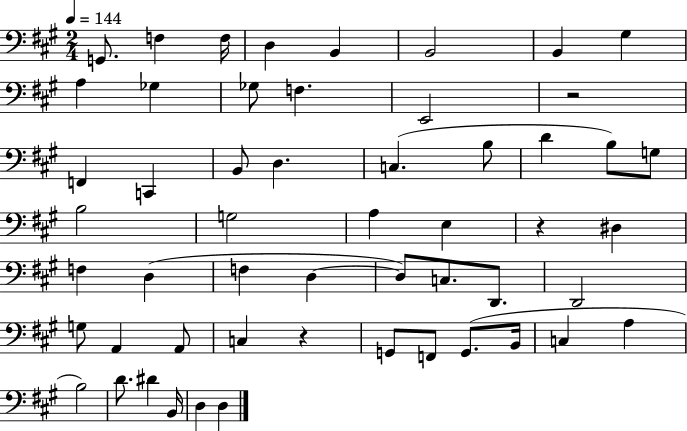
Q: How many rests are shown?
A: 3